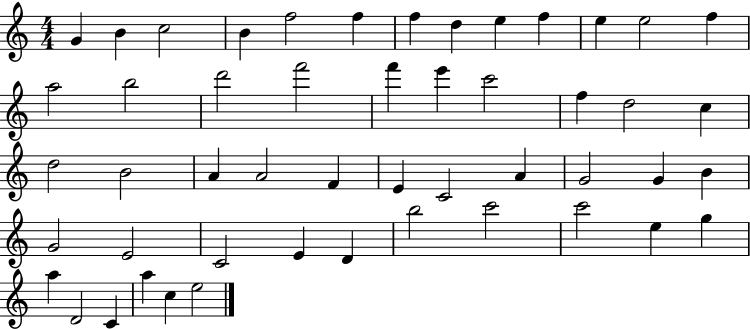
G4/q B4/q C5/h B4/q F5/h F5/q F5/q D5/q E5/q F5/q E5/q E5/h F5/q A5/h B5/h D6/h F6/h F6/q E6/q C6/h F5/q D5/h C5/q D5/h B4/h A4/q A4/h F4/q E4/q C4/h A4/q G4/h G4/q B4/q G4/h E4/h C4/h E4/q D4/q B5/h C6/h C6/h E5/q G5/q A5/q D4/h C4/q A5/q C5/q E5/h